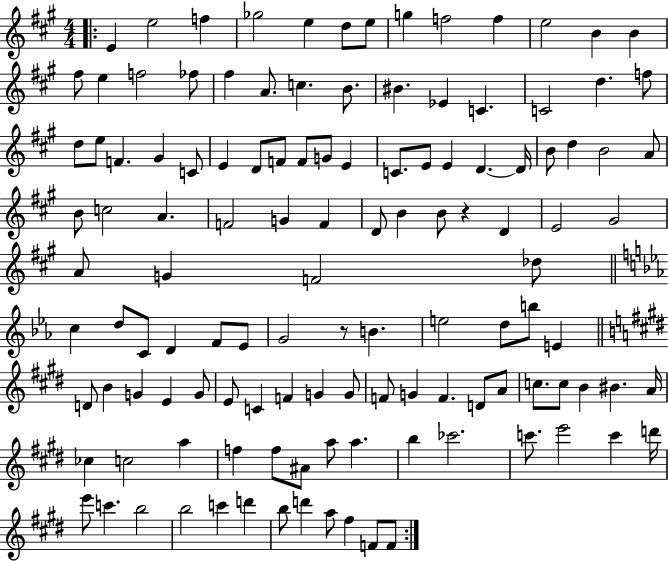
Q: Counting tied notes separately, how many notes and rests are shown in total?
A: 123